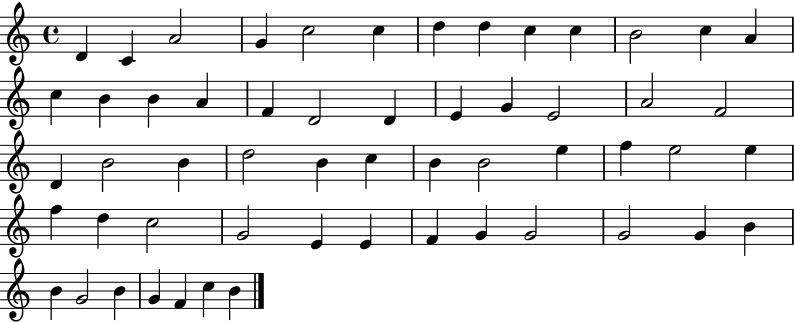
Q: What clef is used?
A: treble